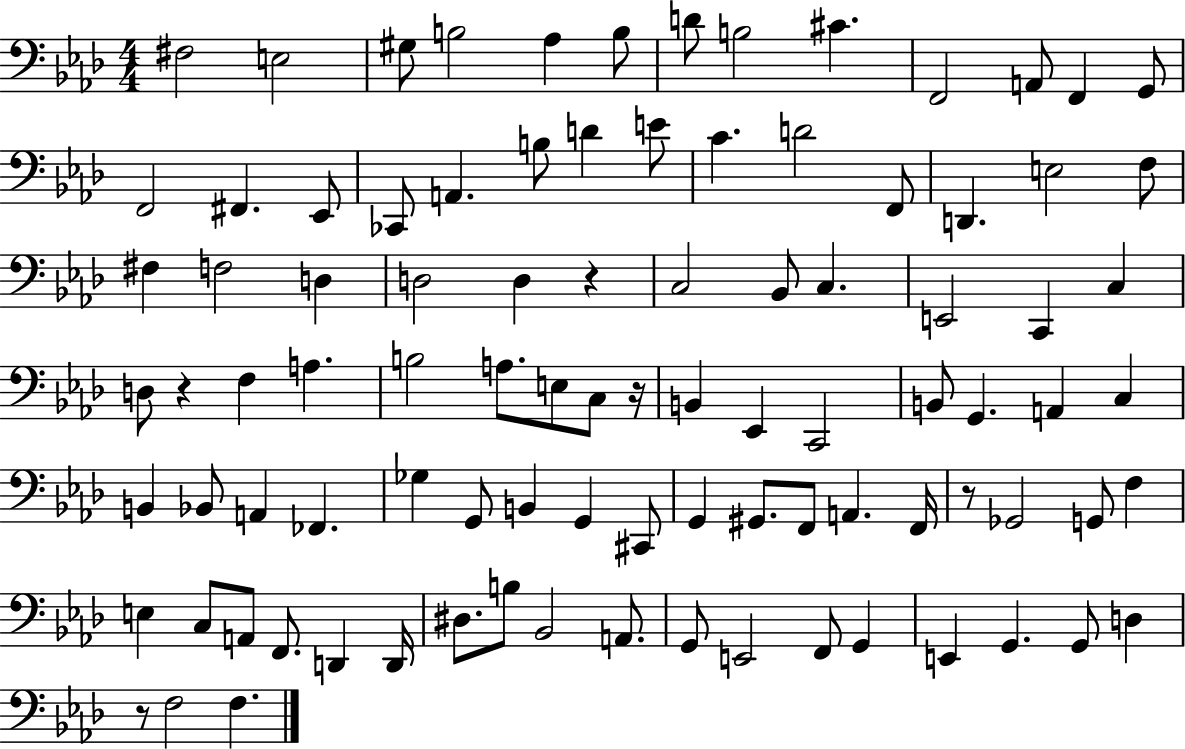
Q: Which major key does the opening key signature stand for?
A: Ab major